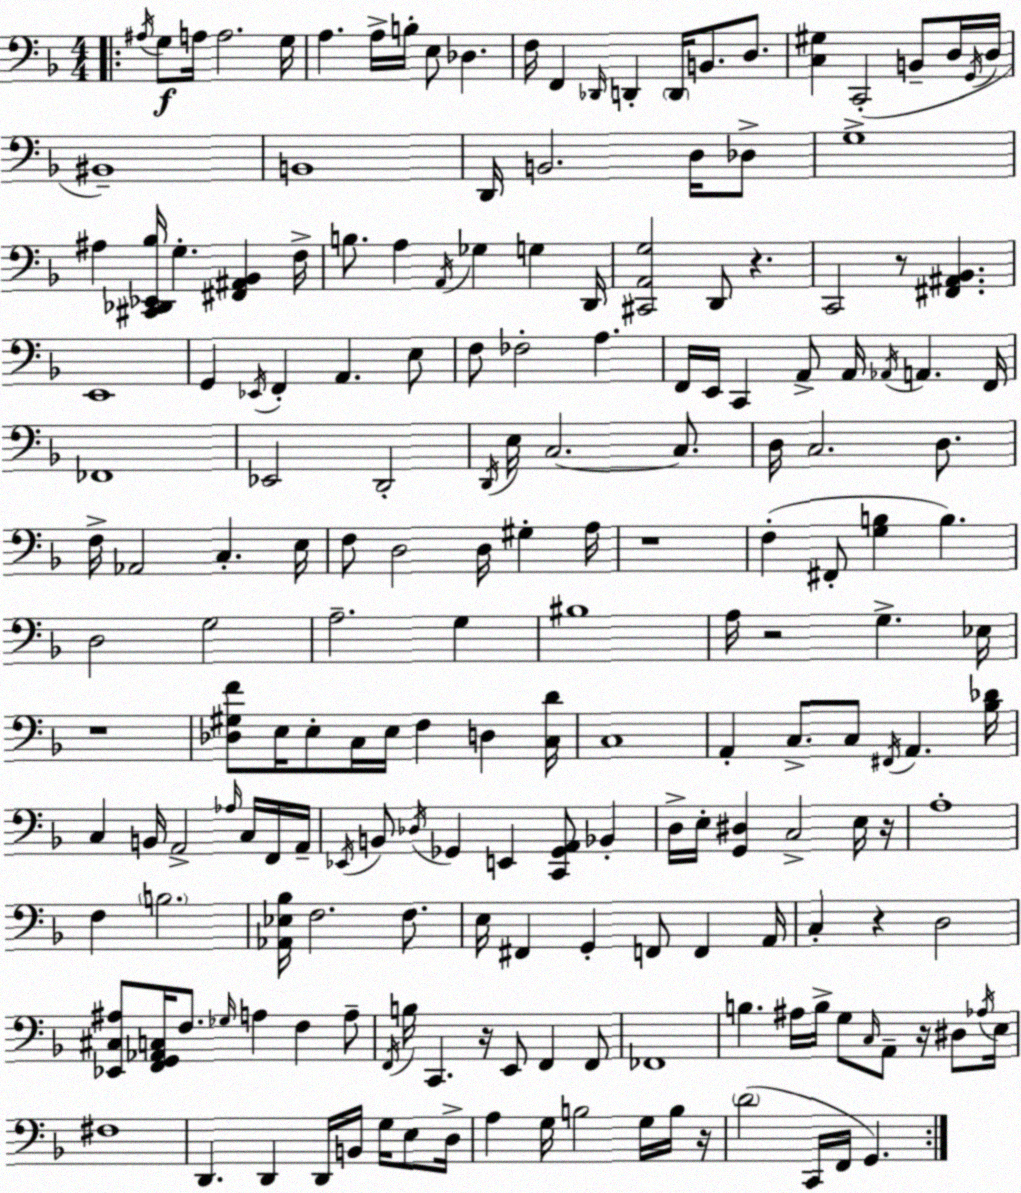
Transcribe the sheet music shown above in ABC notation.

X:1
T:
M:4/4
L:1/8
K:Dm clef=bass
|: {/^A,/2} !f!G, =A,/2 =A,6 G,/2 | A,3 !accent!A,/2 .=B,/2 E, _D,3 | F,/2 F,,2 {_D,,/2} .=D,,2 =D,,/2 =B,,3/2 =D,3/2 | [C,^G,]2 (.C,,4 !tenuto!=B,, D,/2 {/=G,,/2} D,/2 |
!tenuto!^B,,8) | =B,,8 | D,,/2 =B,,6 D,/2 !accent!_D, | !accent!G,8 |
^A,2 [^C,,_D,,_E,,B,]/2 .G,3 [^F,,^A,,B,,]2 !accent!=F,/2 | =B,3/2 A,2 {/A,,/2} _G,2 =G,2 D,,/2 | [^C,,A,,G,]4 D,, z3 | C,,4 z [^F,,^A,,B,,]3 |
E,,8 | G,,2 {/_E,,/2} .F,,2 A,,3 =E, | F, ._F,4 A,3 | F,,/2 E,,/2 C,,2 !accent!A,, A,,/2 {/_A,,/2} =A,,3 F,,/2 |
_F,,8 | _E,,4 .D,,4 | {/D,,/2} E,/2 C,6- C,3/2 | D,/2 C,6 D,3/2 |
!accent!F,/2 _A,,4 .C,3 E,/2 | F, D,4 D,/2 .^G,2 A,/2 | z8 | (.F,2 .^F,, [G,=B,]2 =B,3) |
D,4 G,4 | !tenuto!A,6 G,2 | ^B,8 | A,/2 z4 !accent!G,3 _E,/2 |
z8 | [_D,^G,F] E,/2 .E, C,/2 E,/2 F,2 =D,2 [C,=D]/2 | C,8 | .A,,2 !accent!C,3/2 C, {/^F,,/2} A,,3 [B,_D]/2 |
C,2 =B,,/2 !accent!A,,4 {_A,/2} C,/2 F,,/2 !tenuto!=A,,/2 | {/_E,,/2} =B,, {/_D,/2} _G,,2 =E,,2 [C,,_G,,A,,] ._B,,2 | !accent!D,/2 .E,/2 [G,,^D,]2 !accent!C,4 E,/2 z/2 | .A,8 |
F,2 =B,6 | [_A,,_E,B,]/2 F,6 F,3/2 | E,/2 ^F,,2 .G,,2 =F,, =F,,2 A,,/2 | .C,2 z2 D,4 |
[_E,,^C,^A,] [F,,G,,_A,,=C,]/2 F,3/2 {_G,/2} =A,2 F,2 !tenuto!=A, | {/F,,/2} =B,/2 C,,3 z/2 E,, F,,2 F,, | _F,,8 | =B,3 ^A,/2 !accent!=B,/2 G, {C,/2} !tenuto!=A,, z/2 ^D, {/_A,/2} E,/2 |
^F,8 | D,,3 D,,2 D,,/2 =B,,/2 G,/2 E, !accent!D,/2 | A,2 G,/2 =B,4 G,/2 =B,/2 z/2 | (D4 C,,/2 F,,/2 G,,3) :|